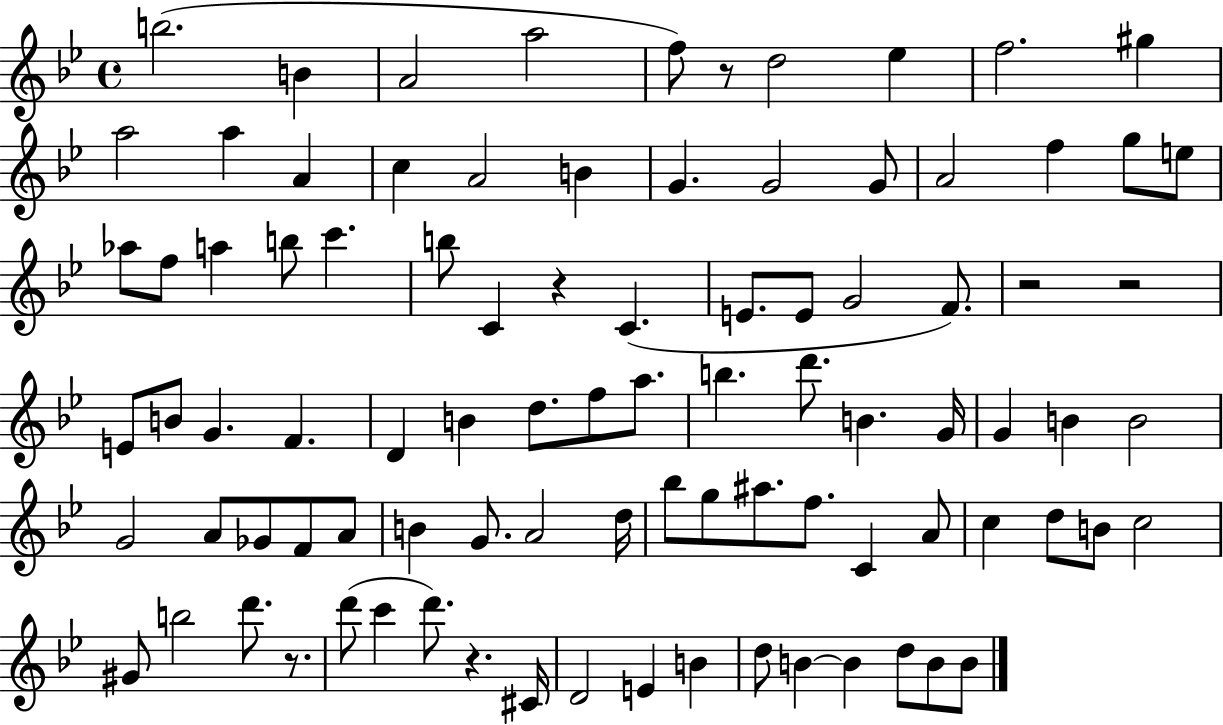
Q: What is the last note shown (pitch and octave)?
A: B4